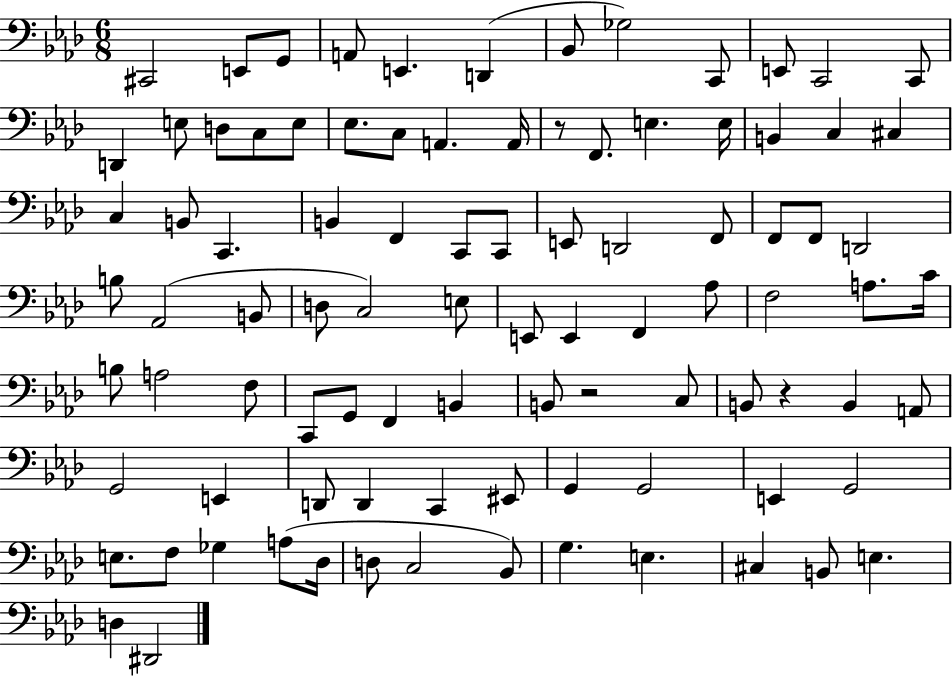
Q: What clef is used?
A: bass